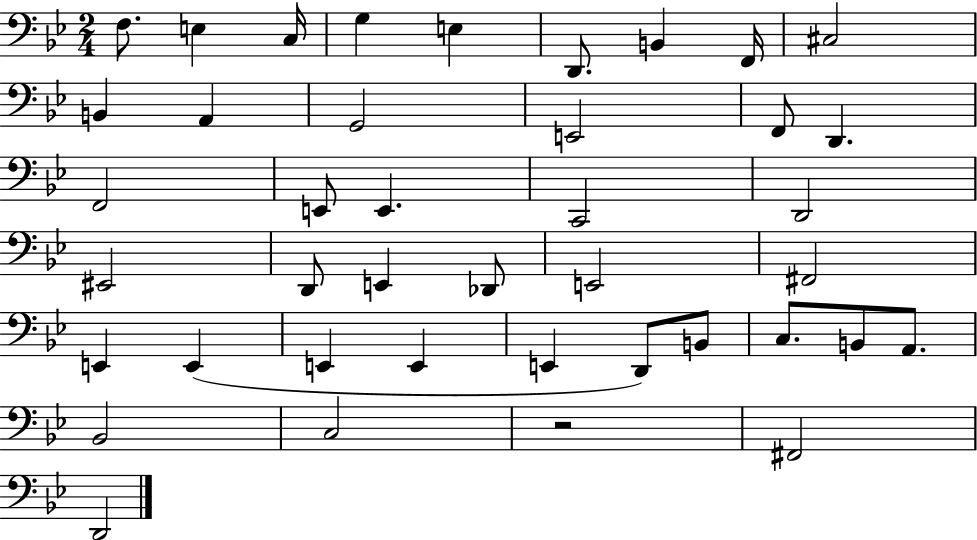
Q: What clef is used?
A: bass